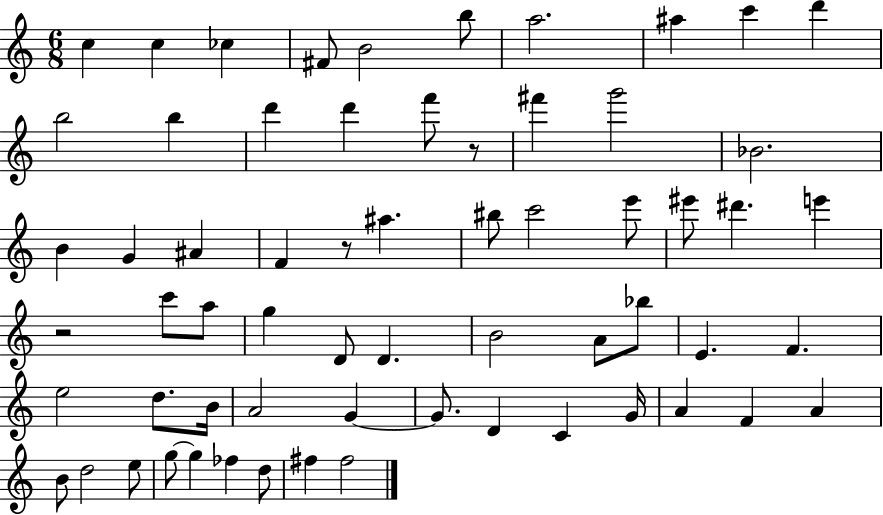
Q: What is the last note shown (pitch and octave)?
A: F#5